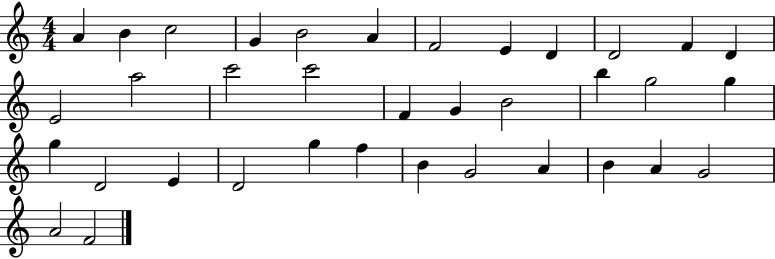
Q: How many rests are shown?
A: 0